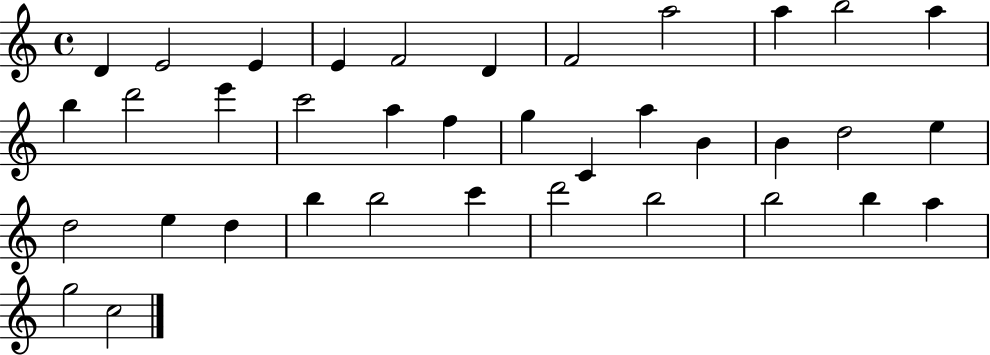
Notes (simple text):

D4/q E4/h E4/q E4/q F4/h D4/q F4/h A5/h A5/q B5/h A5/q B5/q D6/h E6/q C6/h A5/q F5/q G5/q C4/q A5/q B4/q B4/q D5/h E5/q D5/h E5/q D5/q B5/q B5/h C6/q D6/h B5/h B5/h B5/q A5/q G5/h C5/h